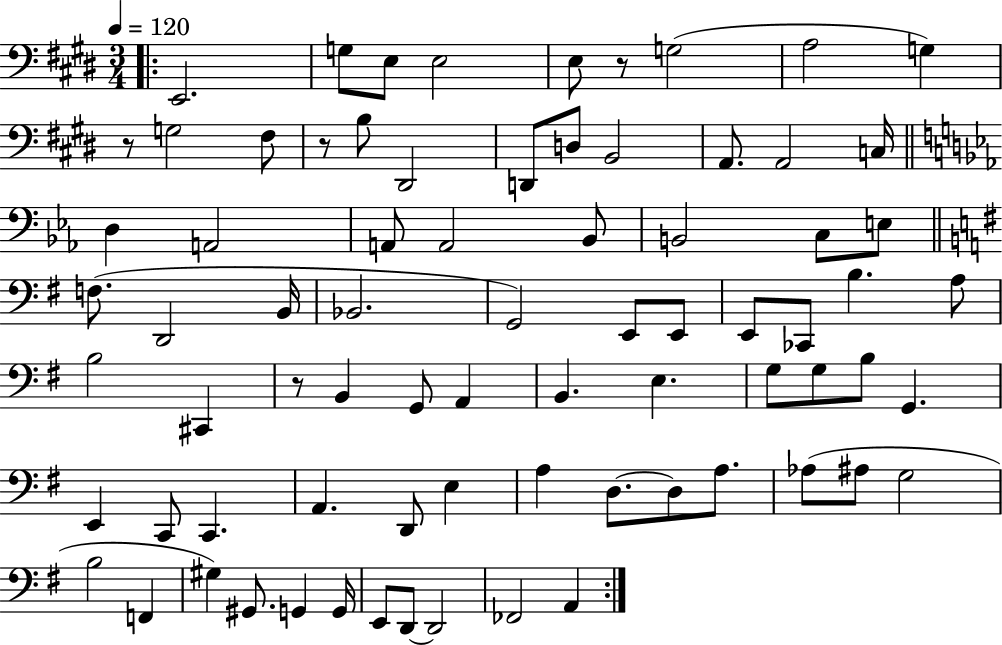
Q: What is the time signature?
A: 3/4